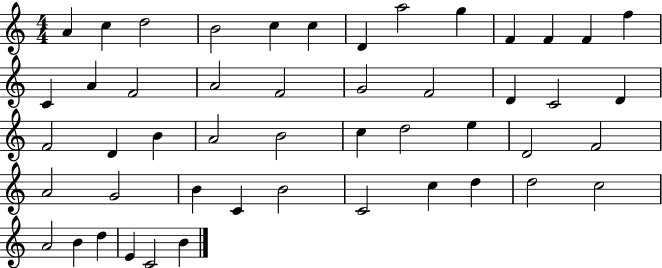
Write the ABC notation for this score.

X:1
T:
M:4/4
L:1/8
K:C
A2 c2 d4 | B4 c2 c2 | D2 a4 g2 | F2 F2 F2 f2 |
C2 A2 F4 | A4 F4 | G4 F4 | D2 C4 D2 |
F4 D2 B2 | A4 B4 | c2 d4 e2 | D4 F4 |
A4 G4 | B2 C2 B4 | C4 c2 d2 | d4 c4 |
A4 B2 d2 | E2 C4 B2 |]